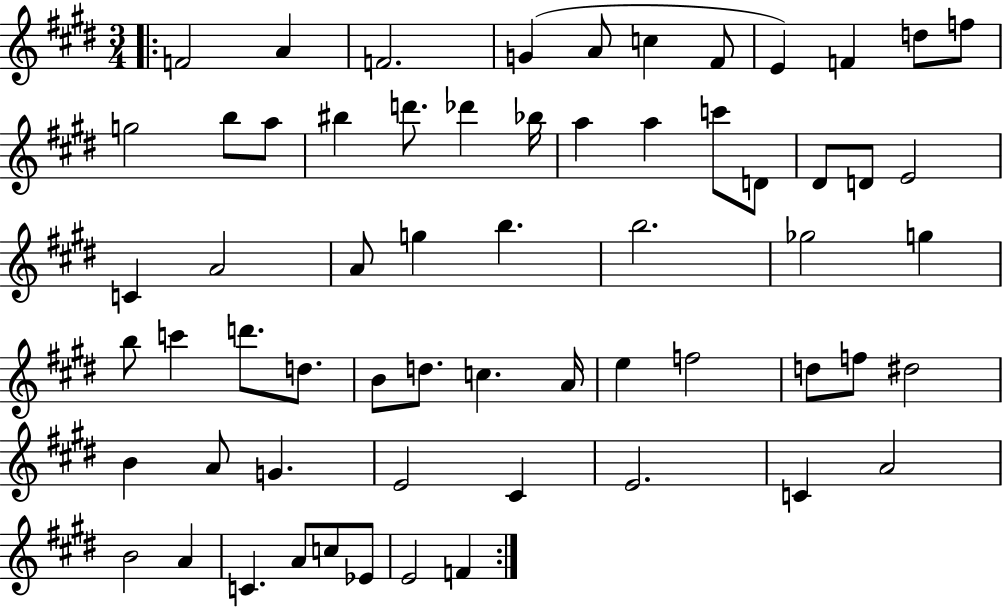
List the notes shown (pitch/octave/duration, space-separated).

F4/h A4/q F4/h. G4/q A4/e C5/q F#4/e E4/q F4/q D5/e F5/e G5/h B5/e A5/e B#5/q D6/e. Db6/q Bb5/s A5/q A5/q C6/e D4/e D#4/e D4/e E4/h C4/q A4/h A4/e G5/q B5/q. B5/h. Gb5/h G5/q B5/e C6/q D6/e. D5/e. B4/e D5/e. C5/q. A4/s E5/q F5/h D5/e F5/e D#5/h B4/q A4/e G4/q. E4/h C#4/q E4/h. C4/q A4/h B4/h A4/q C4/q. A4/e C5/e Eb4/e E4/h F4/q